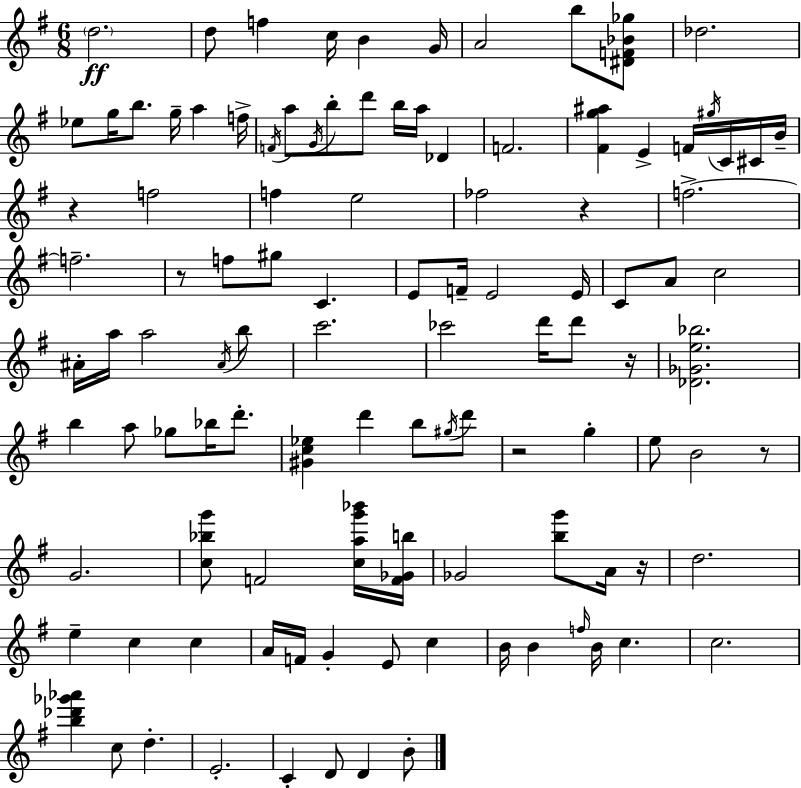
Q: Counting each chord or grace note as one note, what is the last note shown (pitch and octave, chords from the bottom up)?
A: B4